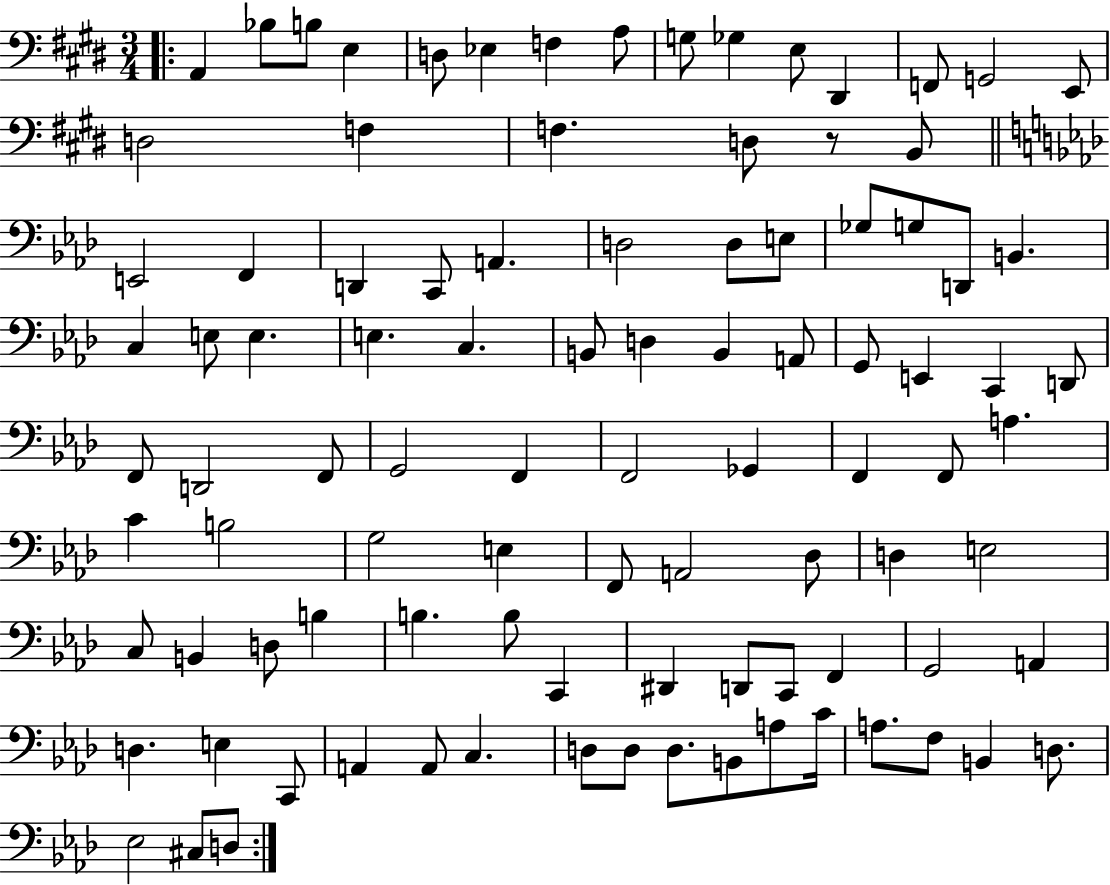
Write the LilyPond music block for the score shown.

{
  \clef bass
  \numericTimeSignature
  \time 3/4
  \key e \major
  \repeat volta 2 { \bar ".|:" a,4 bes8 b8 e4 | d8 ees4 f4 a8 | g8 ges4 e8 dis,4 | f,8 g,2 e,8 | \break d2 f4 | f4. d8 r8 b,8 | \bar "||" \break \key f \minor e,2 f,4 | d,4 c,8 a,4. | d2 d8 e8 | ges8 g8 d,8 b,4. | \break c4 e8 e4. | e4. c4. | b,8 d4 b,4 a,8 | g,8 e,4 c,4 d,8 | \break f,8 d,2 f,8 | g,2 f,4 | f,2 ges,4 | f,4 f,8 a4. | \break c'4 b2 | g2 e4 | f,8 a,2 des8 | d4 e2 | \break c8 b,4 d8 b4 | b4. b8 c,4 | dis,4 d,8 c,8 f,4 | g,2 a,4 | \break d4. e4 c,8 | a,4 a,8 c4. | d8 d8 d8. b,8 a8 c'16 | a8. f8 b,4 d8. | \break ees2 cis8 d8 | }
}